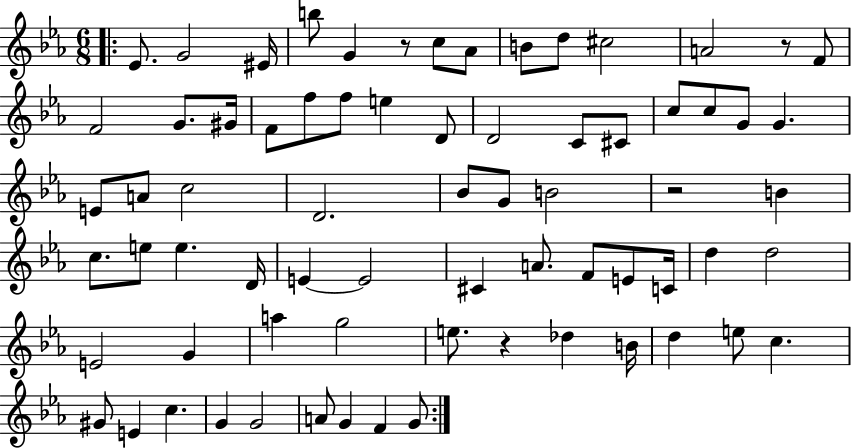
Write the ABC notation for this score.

X:1
T:
M:6/8
L:1/8
K:Eb
|: E3/2 G4 ^E/2 | =b G2 z c A | =B d ^c4 | =A4 z F |
F4 G3/2 ^G/2 | F f f =e2 D | D4 C ^C | c c G G3 |
=E =A c4 | D6 | B G =B4 | z4 =B2 |
c3/2 =e =e3 D/2 | =E2- =E4 | ^C2 =A3/2 F =E =C/2 | d2 d4 |
=E4 G2 | =a2 g4 | =e3/2 z2 _d2 =B/2 | d2 =e c3 |
^G =E2 c3 | G2 G4 | =A G2 F2 G :|